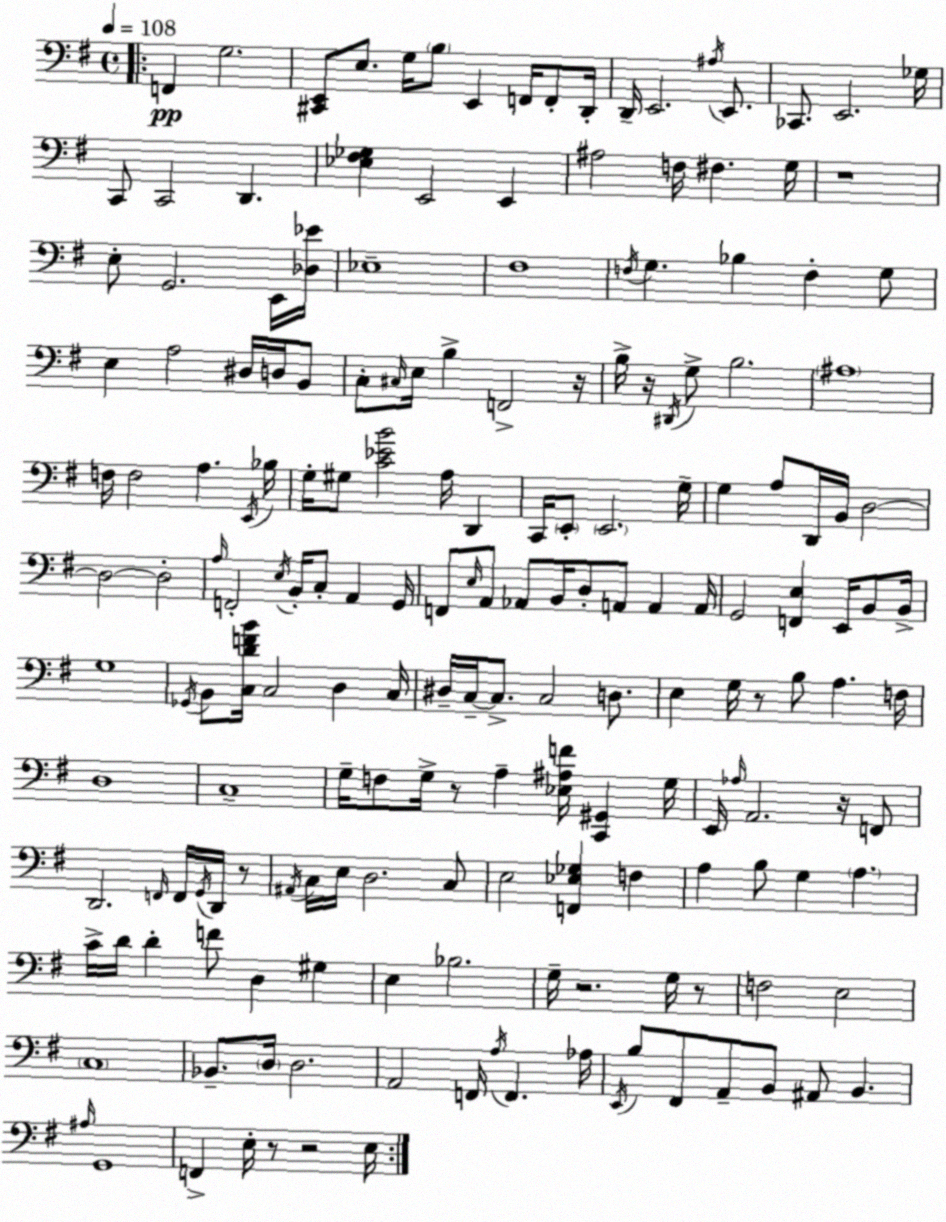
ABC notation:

X:1
T:
M:C
L:1/8
Q:1/4=108
K:Em clef=bass
|: !pp!=F,,2 G,6 | [^C,,E,,] E,3/2 G,/2 B, E,,2 =F,,/2 .=F,, .D,,/2 | !tenuto!D,,/2 E,,6 {/^A,/2} E,,3/2 | _C,,3/2 E,,6 _G,/2 |
C,, C,,4 D,,3 | [_E,F,_G,]2 =E,,4 =E,,2 | ^A,4 =F,/2 ^F,3 G,/2 | z8 |
.E, G,,6 E,,/2 [_D,_E]/2 | !tenuto!_E,8 | F,8 | {/=F,/2} G,3 _B,2 .=F,2 G, |
E,2 A,4 ^D,/2 =D,/2 B,, | .C, {^C,/2} E,/2 !accent!B,2 !accent!=F,,4 z/2 | !accent!B,/2 z/2 {/^D,,/2} !accent!G, B,6 | ^A,8 |
=F,/2 =F,4 A,3 {/E,,/2} _B,/2 | .G,/2 ^G, [C_EB]4 A,/2 D,,2 | C,,/2 .E,, E,,6 !tenuto!G,/2 | G,2 A, D,,/2 B,,/2 D,4- |
D,4- .D,4 | {A,/2} .=F,,4 {/E,/2} .B,,/2 .C, A,,2 G,,/2 | =F,, {E,/2} A,, _A,, B,,/2 .D, =A,, =A,,2 =A,,/2 | G,,4 [=F,,E,]2 E,,/2 B,, !accent!B,,/2 |
G,8 | {/_G,,/2} B,, [C,D=FB]/2 C,4 D,2 C,/2 | !tenuto!^D,/2 !tenuto!C,/2- !accent!C,3/2 C,4 =D,3/2 | E,2 G,/2 z B, A,3 =F,/2 |
D,8 | !tenuto!C,8 | !tenuto!G,/2 =F, !accent!G,/2 z !tenuto!A,2 [_E,^A,=F]/2 [C,,^G,,]2 =G,/2 | E,,/2 {_A,/2} =A,,6 z/2 =F,, |
D,,6 {=F,,/2} =F,,/2 {/G,,/2} D,,/2 z | {/^A,,/2} C,/2 E,/2 D,6 C, | E,4 [=F,,_E,_G,]2 =F,2 | A,2 B, G,2 A,3 |
!accent!C/2 D/2 .D2 =F D,2 ^G,2 | E,2 _B,6 | !tenuto!G,/2 z6 G,/2 z | =F,4 E,4 |
C,8 | !tenuto!_B,,3/2 D,/2 D,6 | A,,4 =F,,/2 {/A,/2} =F,,3 _A,/2 | {/E,,/2} B, F,, !tenuto!A,, B,, ^A,, B,,3 |
{^A,/2} G,,8 | !accent!=F,,2 .E,/2 z z4 E,/2 :|